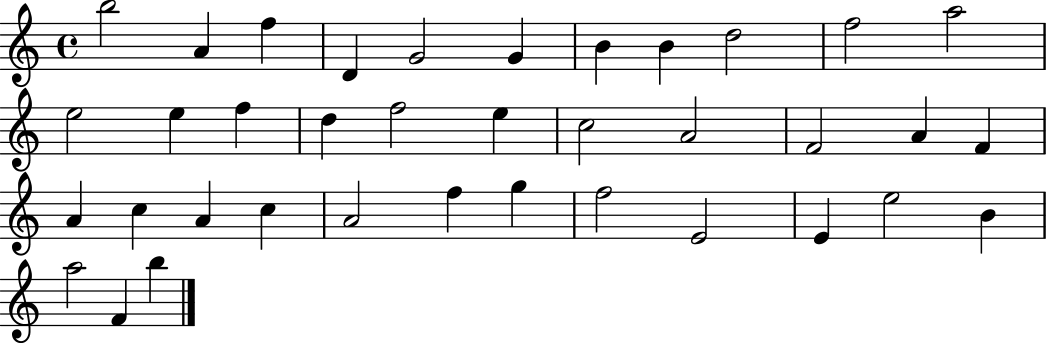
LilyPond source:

{
  \clef treble
  \time 4/4
  \defaultTimeSignature
  \key c \major
  b''2 a'4 f''4 | d'4 g'2 g'4 | b'4 b'4 d''2 | f''2 a''2 | \break e''2 e''4 f''4 | d''4 f''2 e''4 | c''2 a'2 | f'2 a'4 f'4 | \break a'4 c''4 a'4 c''4 | a'2 f''4 g''4 | f''2 e'2 | e'4 e''2 b'4 | \break a''2 f'4 b''4 | \bar "|."
}